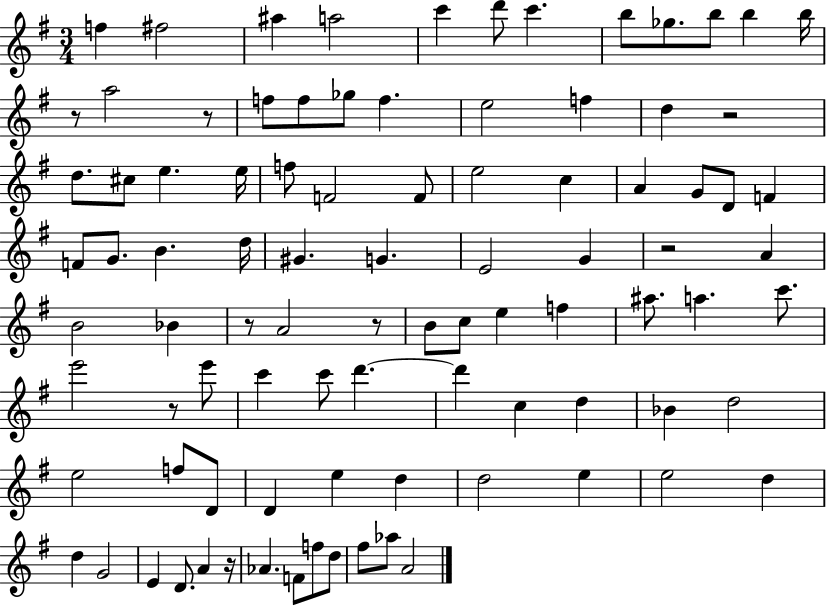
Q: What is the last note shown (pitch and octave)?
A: A4